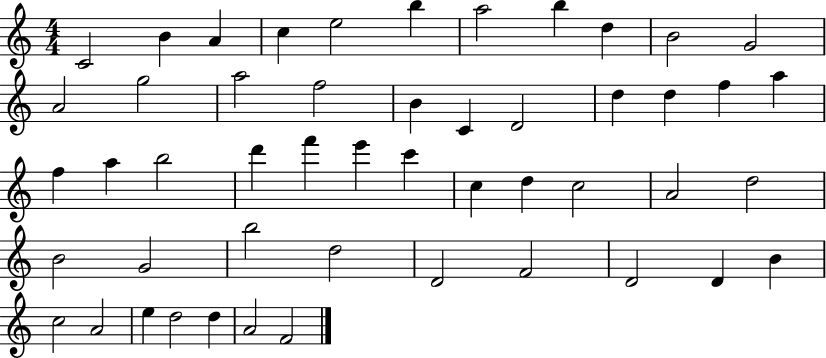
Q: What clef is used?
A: treble